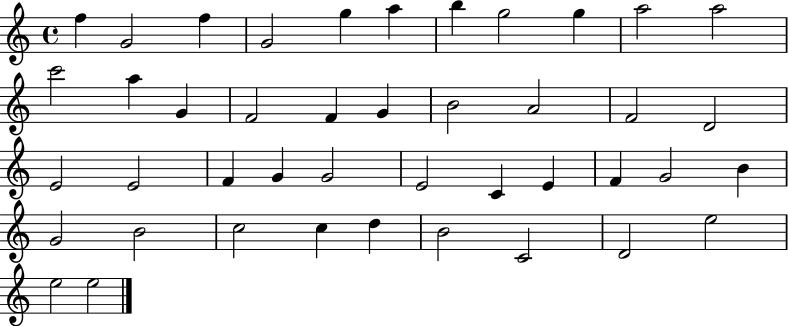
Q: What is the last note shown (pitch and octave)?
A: E5